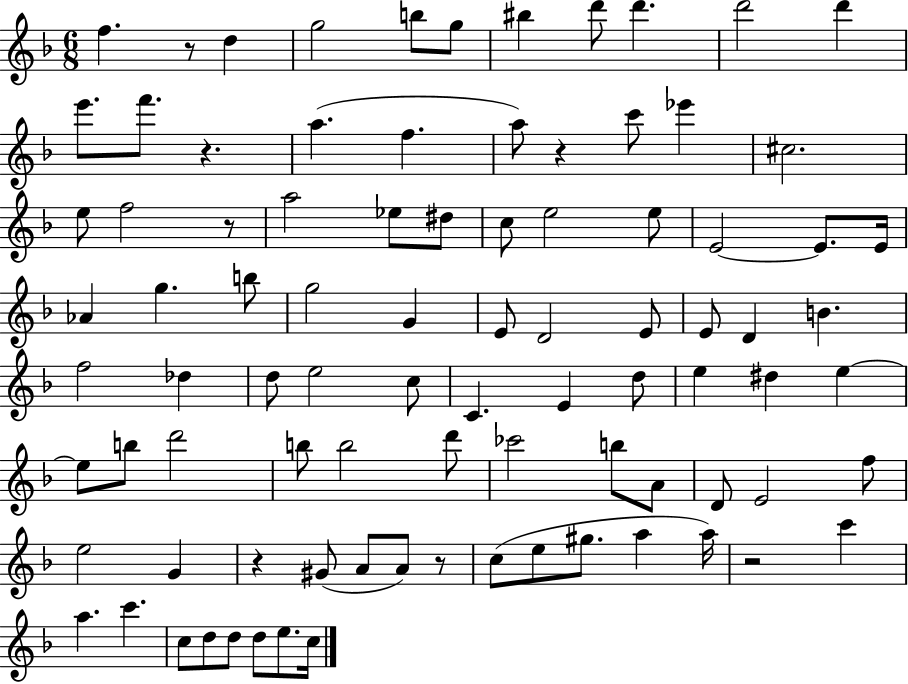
F5/q. R/e D5/q G5/h B5/e G5/e B#5/q D6/e D6/q. D6/h D6/q E6/e. F6/e. R/q. A5/q. F5/q. A5/e R/q C6/e Eb6/q C#5/h. E5/e F5/h R/e A5/h Eb5/e D#5/e C5/e E5/h E5/e E4/h E4/e. E4/s Ab4/q G5/q. B5/e G5/h G4/q E4/e D4/h E4/e E4/e D4/q B4/q. F5/h Db5/q D5/e E5/h C5/e C4/q. E4/q D5/e E5/q D#5/q E5/q E5/e B5/e D6/h B5/e B5/h D6/e Cb6/h B5/e A4/e D4/e E4/h F5/e E5/h G4/q R/q G#4/e A4/e A4/e R/e C5/e E5/e G#5/e. A5/q A5/s R/h C6/q A5/q. C6/q. C5/e D5/e D5/e D5/e E5/e. C5/s